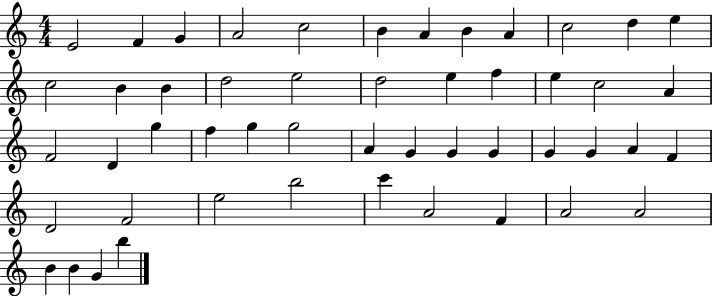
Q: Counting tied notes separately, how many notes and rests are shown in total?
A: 50